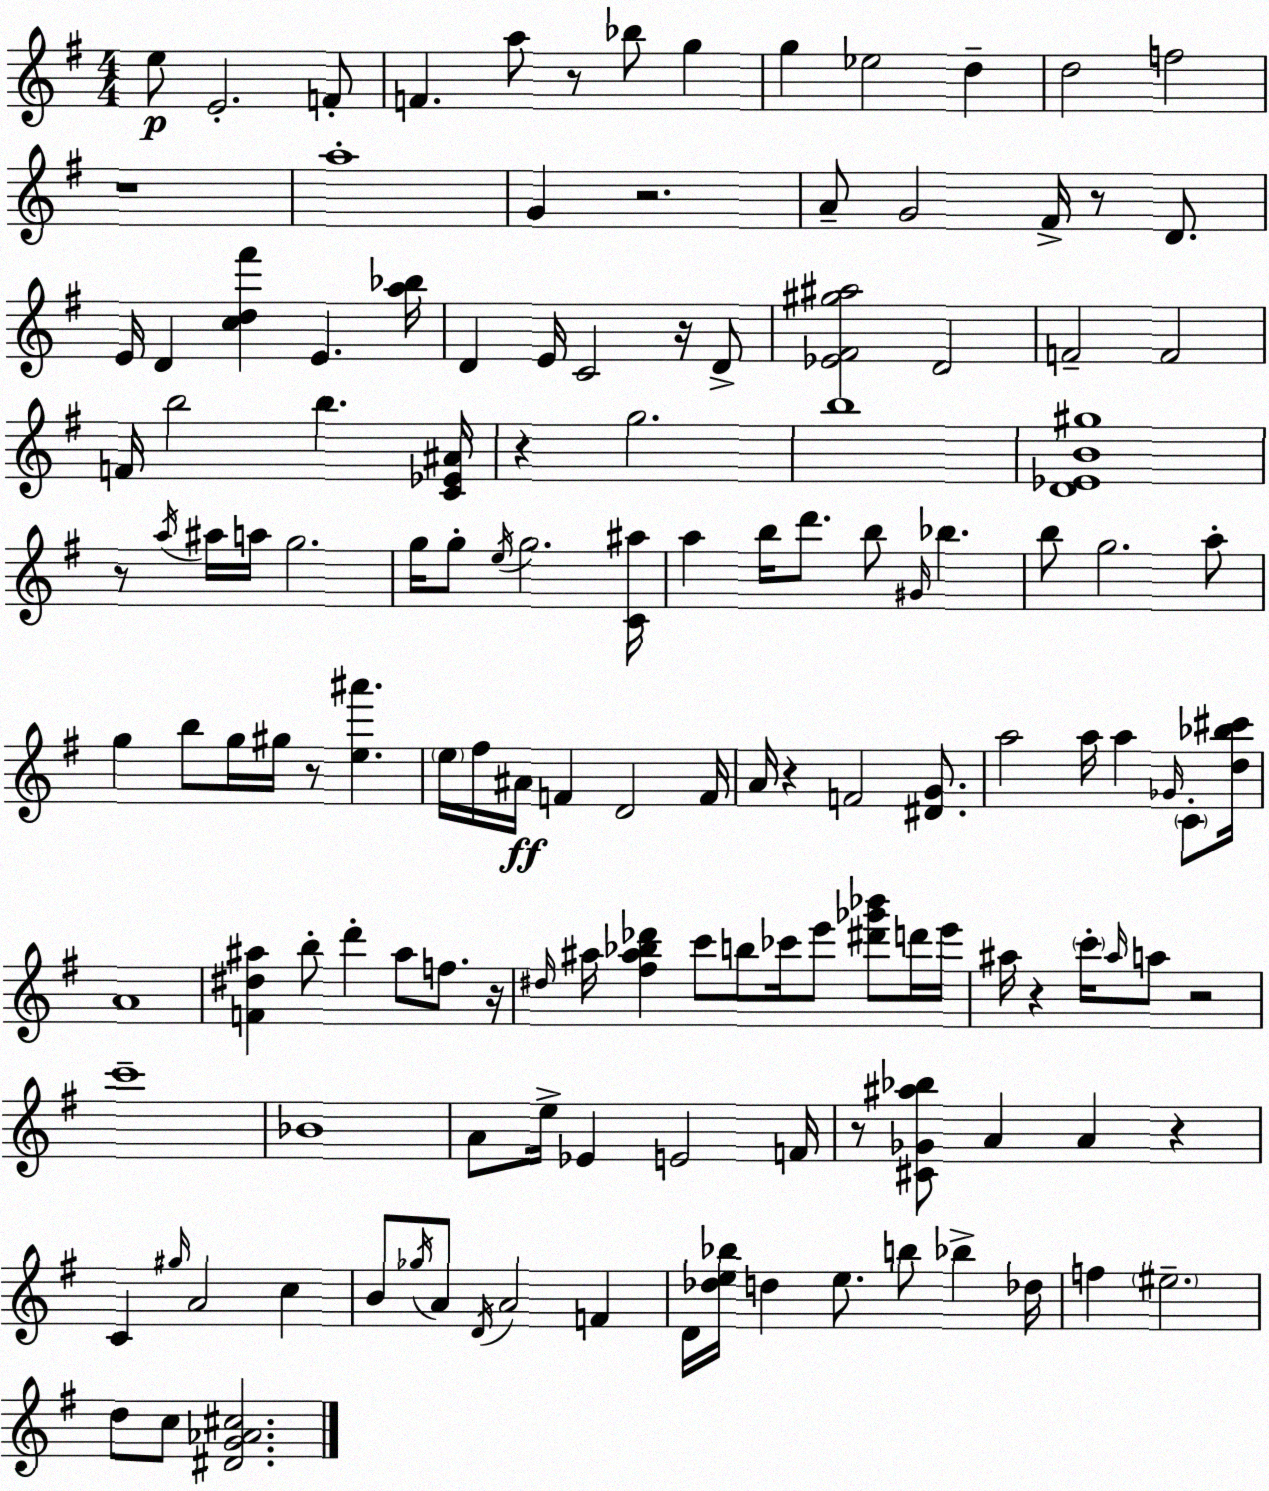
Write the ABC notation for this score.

X:1
T:
M:4/4
L:1/8
K:Em
!p!e .E6 .=F | =F3 a z _b g2 | g2 _e4 !tenuto!d2 | d4 =f4 |
z8 | .a8 | G2 z6 | !tenuto!A G4 !accent!F/2 z D3/2 |
E/2 D2 [cdf']2 E3 [a_b]/2 | D2 E/2 C4 z/2 !accent!D | [_EF^g^a]4 D4 | !tenuto!=F4 =F4 |
=F/2 b4 b3 [C_E^A]/2 | z2 g6 | b8 | [D_EB^g]8 |
z {/a/2} ^a/2 =a/2 g6 | g/2 .g {/e/2} g6 [C^a]/2 | a2 b/2 d'3/2 b {^G/2} _b3 | b g6 .a |
g2 b g/2 ^g/2 z [e^a']3 | e/2 f/2 !ff!^A/2 =F2 D4 =F/2 | A/2 z2 =F4 [^DG]3/2 | a4 a/2 a2 {_G/2} .C [d_b^c']/2 |
A8 | [=F^d^a]2 .b .=d'2 ^a =f3/2 z/2 | {^d/2} ^a/2 [f^a_b_d']2 c' =b _c'/2 e' [^d'_g'_b'] =d'/2 e'/2 | ^a/2 z2 .c'/2 {^a/2} =a z4 |
!tenuto!c'8 | _B8 | A !accent!e/2 _E2 =E4 =F/2 | z [^C_G^a_b] =A2 =A2 z2 |
C2 {^g/2} A4 c2 | B {/_g/2} A {/D/2} A4 =F2 | D/2 [_de_b]/2 =d2 e3/2 =b !accent!_b2 _d/2 | =f2 !tenuto!^e6 |
d c [^DG_A^c]6 |]